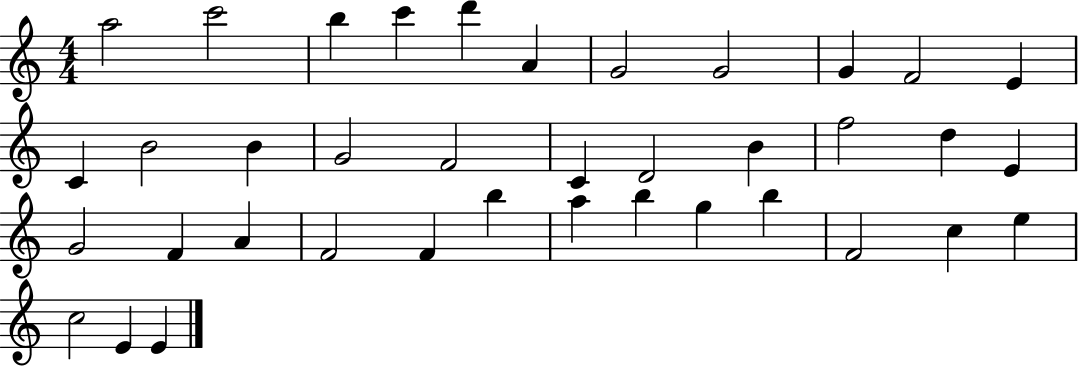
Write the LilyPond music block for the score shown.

{
  \clef treble
  \numericTimeSignature
  \time 4/4
  \key c \major
  a''2 c'''2 | b''4 c'''4 d'''4 a'4 | g'2 g'2 | g'4 f'2 e'4 | \break c'4 b'2 b'4 | g'2 f'2 | c'4 d'2 b'4 | f''2 d''4 e'4 | \break g'2 f'4 a'4 | f'2 f'4 b''4 | a''4 b''4 g''4 b''4 | f'2 c''4 e''4 | \break c''2 e'4 e'4 | \bar "|."
}